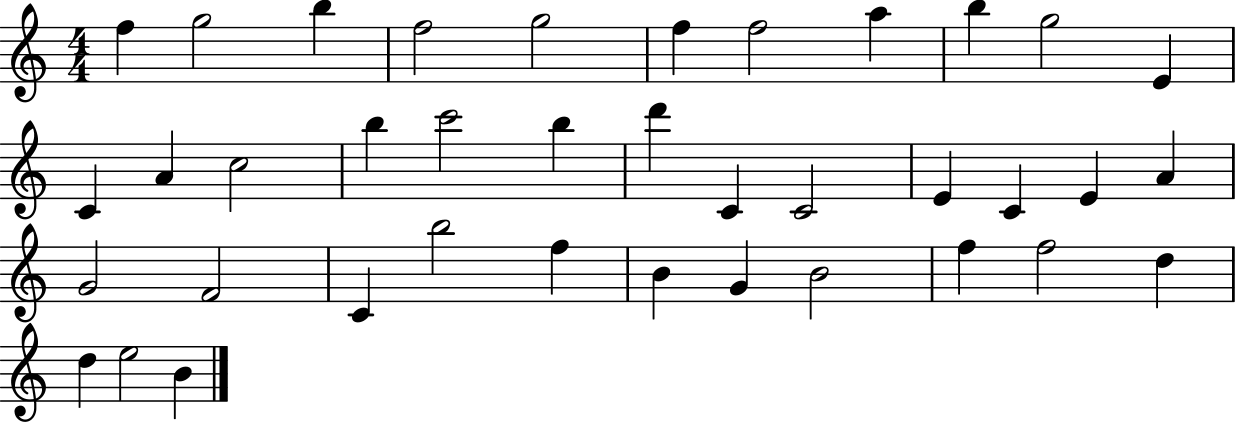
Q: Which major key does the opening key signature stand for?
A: C major